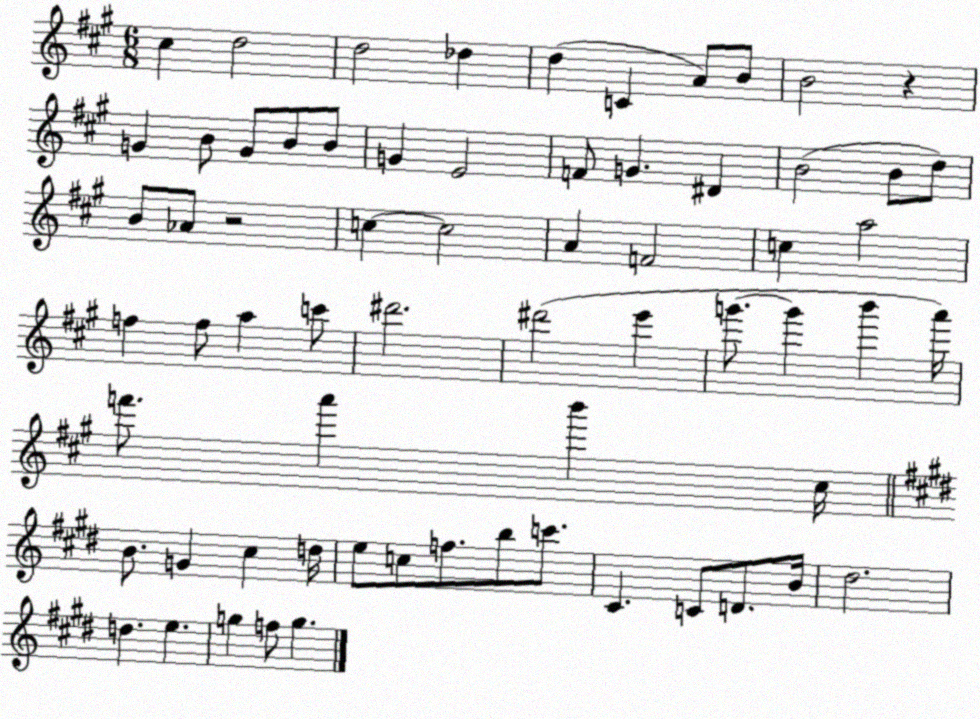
X:1
T:
M:6/8
L:1/8
K:A
c2 d4 | d4 _d2 | (d2 =C2 A) B | B4 z2 |
=G2 B =G B B | =G2 E4 | =F =G3 ^D2 | (B4 B d) |
B _A z4 | =c2- =c4 | A2 =F4 | =c2 a4 |
=f2 =f a2 =c' | ^d'6 | (^d'4 e'2 | =g'3/2- =g'2 b'2 a'/2) |
=f'3/2 a'2 b'2 c/2 ||
K:E
B3/2 =G2 c2 =d/2 | e =c =f3/2 b =c'3/2 | C3 =C =D3/2 B/2 | d6 |
=d3 e3 | =g2 =f =g3 |]